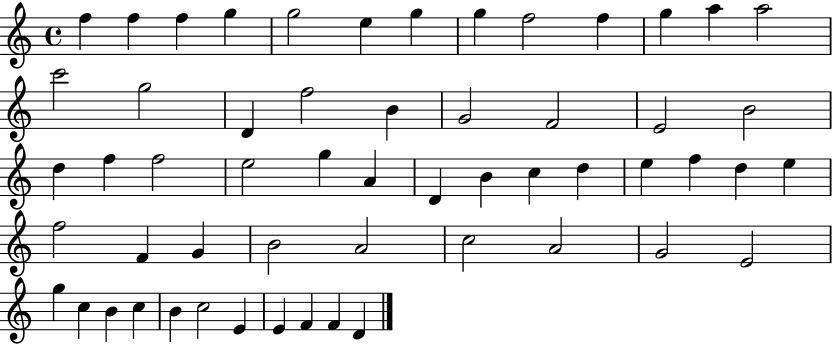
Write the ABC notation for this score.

X:1
T:
M:C
L:1/8
K:C
f2 f2 f2 g2 | g4 e2 g2 | g2 f4 f2 | g2 a2 a4 |
c'4 g4 | D2 f4 B2 | G4 F4 | E4 B4 |
d2 f2 f4 | e4 g2 A2 | D2 B2 c2 d2 | e2 f2 d2 e2 |
f4 F2 G2 | B4 A4 | c4 A4 | G4 E4 |
g2 c2 B2 c2 | B2 c4 E2 | E2 F2 F2 D2 |]